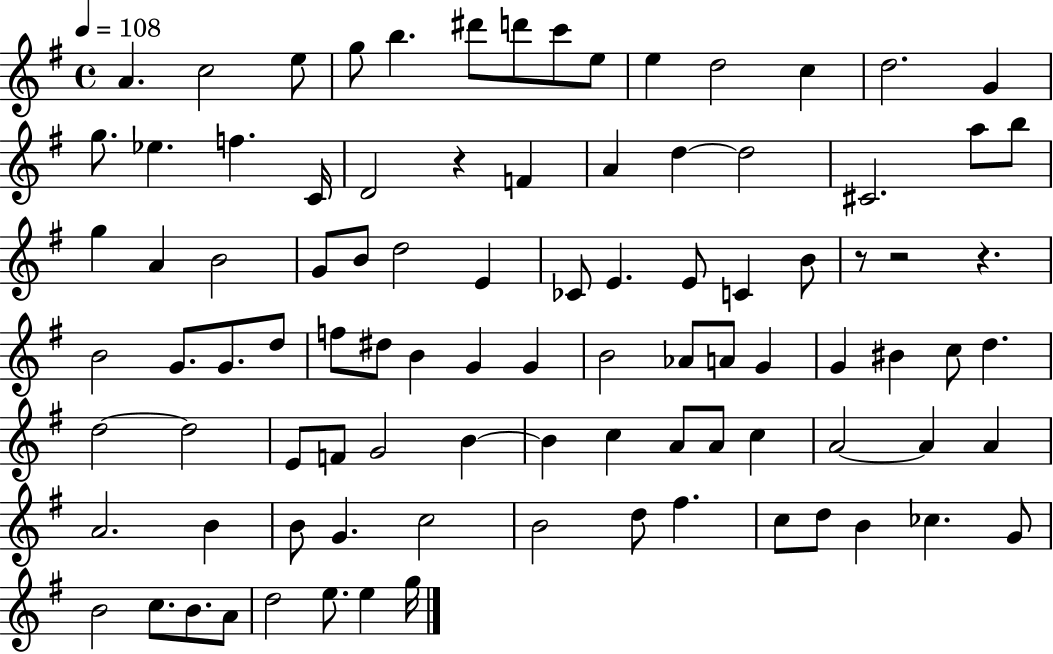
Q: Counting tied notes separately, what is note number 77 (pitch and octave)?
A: F#5